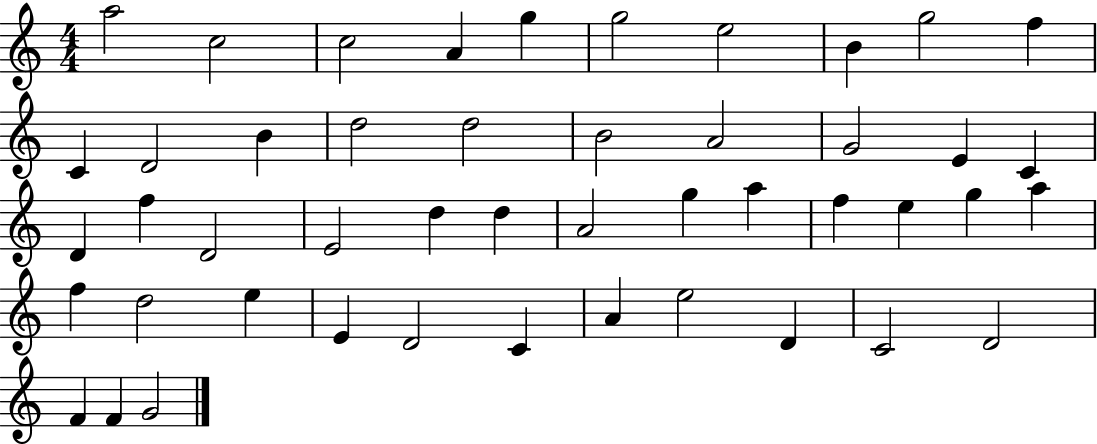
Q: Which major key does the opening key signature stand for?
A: C major